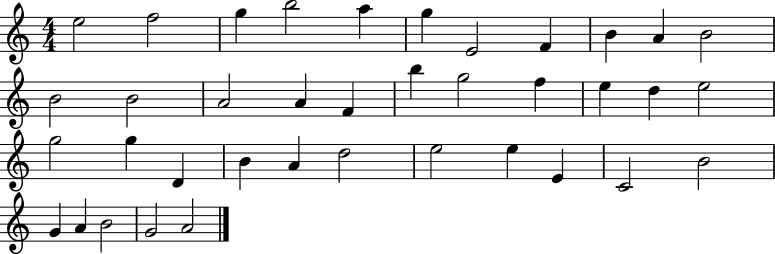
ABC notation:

X:1
T:
M:4/4
L:1/8
K:C
e4 f4 | g2 b4 a2 | g2 E4 F2 | B2 A2 B4 |
B4 B4 | A4 A2 F2 | b2 g4 f2 | e2 d2 e4 |
g4 g2 D2 | B2 A2 d4 | e4 e2 E2 | C4 B4 |
G2 A2 B4 | G4 A4 |]